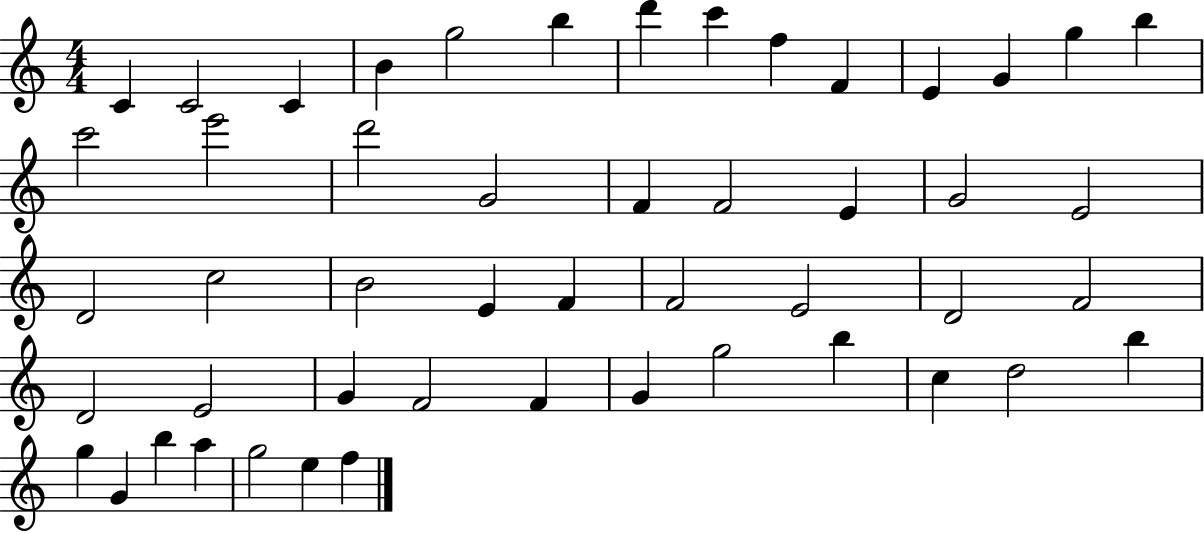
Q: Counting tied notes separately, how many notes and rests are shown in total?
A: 50